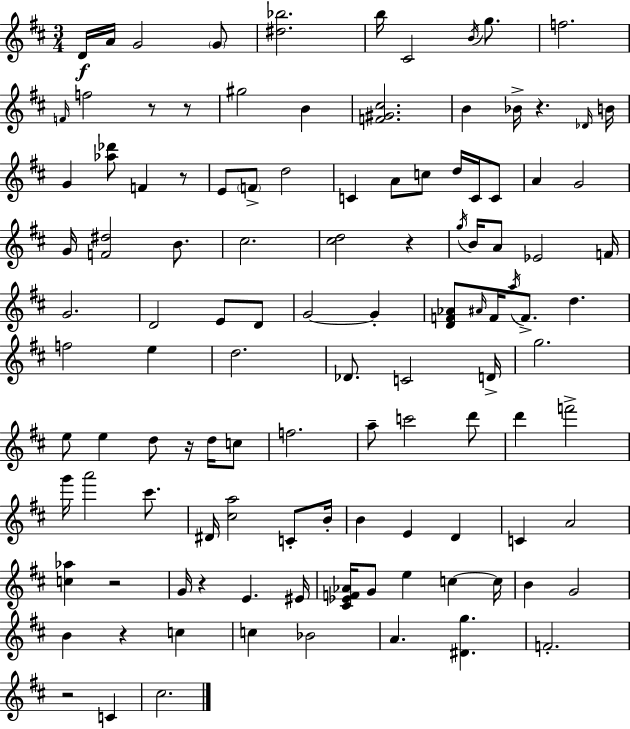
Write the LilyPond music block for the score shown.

{
  \clef treble
  \numericTimeSignature
  \time 3/4
  \key d \major
  d'16\f a'16 g'2 \parenthesize g'8 | <dis'' bes''>2. | b''16 cis'2 \acciaccatura { b'16 } g''8. | f''2. | \break \grace { f'16 } f''2 r8 r8 | gis''2 b'4 | <f' gis' cis''>2. | b'4 bes'16-> r4. \grace { des'16 } b'16 | \break g'4 <aes'' des'''>8 f'4 r8 | e'8 \parenthesize f'8-> d''2 | c'4 a'8 c''8 d''16 c'16 c'8 | a'4 g'2 | \break g'16 <f' dis''>2 b'8. | cis''2. | <cis'' d''>2 r4 | \acciaccatura { g''16 } b'16 a'8 ees'2 f'16 | \break g'2. | d'2 e'8 d'8 | g'2~ g'4-. | <d' f' aes'>8 \grace { ais'16 } f'16 \acciaccatura { a''16 } f'8.-> d''4. | \break f''2 e''4 | d''2. | des'8. c'2 d'16-> | g''2. | \break e''8 e''4 d''8 r16 d''16 c''8 | f''2. | a''8-- c'''2 d'''8 | d'''4 f'''2-> | \break g'''16 a'''2 cis'''8. | dis'16 <cis'' a''>2 c'8-. b'16-. | b'4 e'4 d'4 | c'4 a'2 | \break <c'' aes''>4 r2 | g'16 r4 e'4. eis'16 | <cis' ees' f' aes'>16 g'8 e''4 c''4~ c''16 | b'4 g'2 | \break b'4 r4 c''4 | c''4 bes'2 | a'4. <dis' g''>4. | f'2.-. | \break r2 c'4 | cis''2. | \bar "|."
}